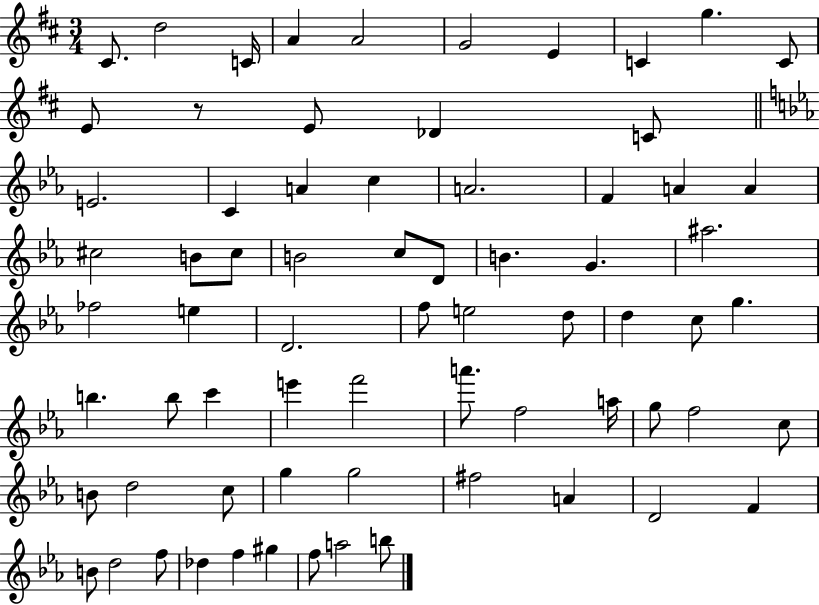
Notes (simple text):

C#4/e. D5/h C4/s A4/q A4/h G4/h E4/q C4/q G5/q. C4/e E4/e R/e E4/e Db4/q C4/e E4/h. C4/q A4/q C5/q A4/h. F4/q A4/q A4/q C#5/h B4/e C#5/e B4/h C5/e D4/e B4/q. G4/q. A#5/h. Fb5/h E5/q D4/h. F5/e E5/h D5/e D5/q C5/e G5/q. B5/q. B5/e C6/q E6/q F6/h A6/e. F5/h A5/s G5/e F5/h C5/e B4/e D5/h C5/e G5/q G5/h F#5/h A4/q D4/h F4/q B4/e D5/h F5/e Db5/q F5/q G#5/q F5/e A5/h B5/e